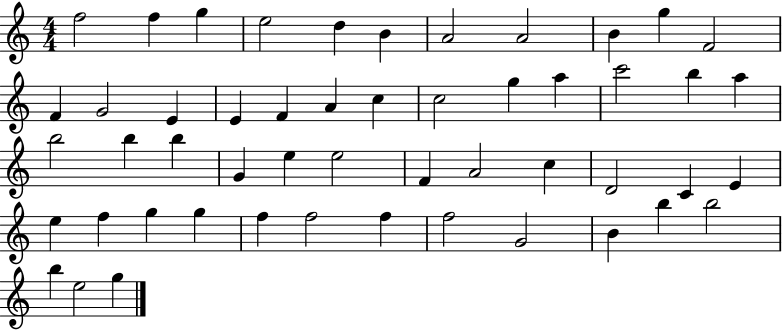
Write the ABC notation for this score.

X:1
T:
M:4/4
L:1/8
K:C
f4 f2 g2 | e4 d2 B2 | A4 A4 | B2 g2 F4 |
F2 G4 E2 | E2 F2 A2 c2 | c4 g2 a2 | c'4 b2 a2 |
b4 b2 b2 | G2 e2 e4 | F2 A4 c2 | D4 C2 E2 |
e2 f2 g2 g2 | f2 f4 f2 | f4 G4 | B2 b2 b4 |
b2 e4 g2 |]